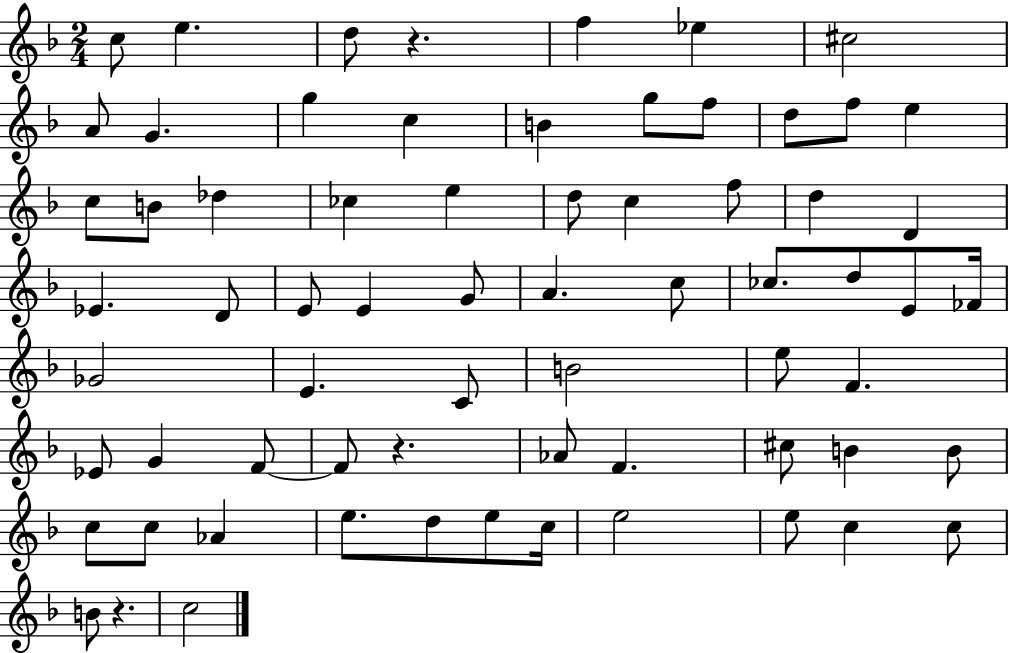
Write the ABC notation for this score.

X:1
T:
M:2/4
L:1/8
K:F
c e3 | d z3 | f2 _e2 | ^c4 |
A G3 | g2 c2 | =B2 g f | d f e2 |
c =B _d2 | _c2 e2 | d c2 f | d2 D2 |
_E3 D | E E2 G | A3 c | _c3/2 d E _F/2 |
_G4 | E3 C | =B4 | e F3 |
_E G2 F- | F z3 | _A F3 | ^c =B2 =B |
c c _A2 | e3/2 d e c/2 | e4 | e c2 c |
=B z3 | c4 |]